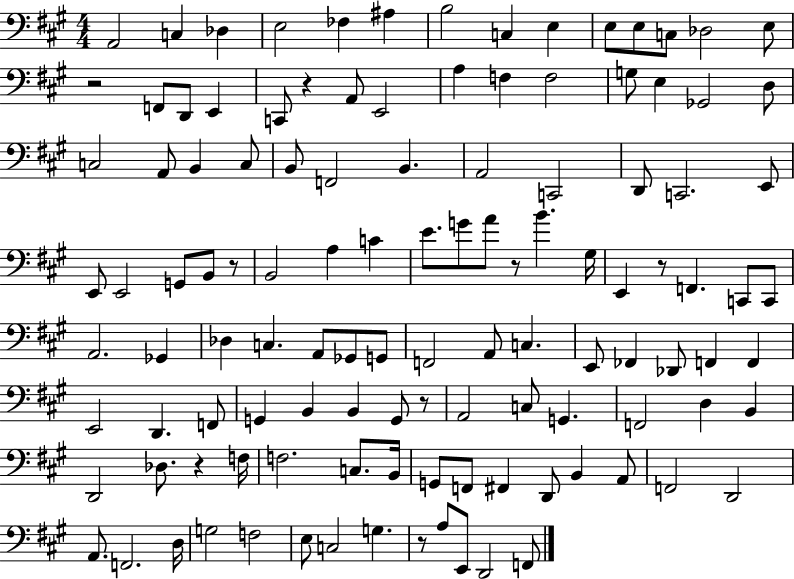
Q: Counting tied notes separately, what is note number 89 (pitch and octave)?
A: B2